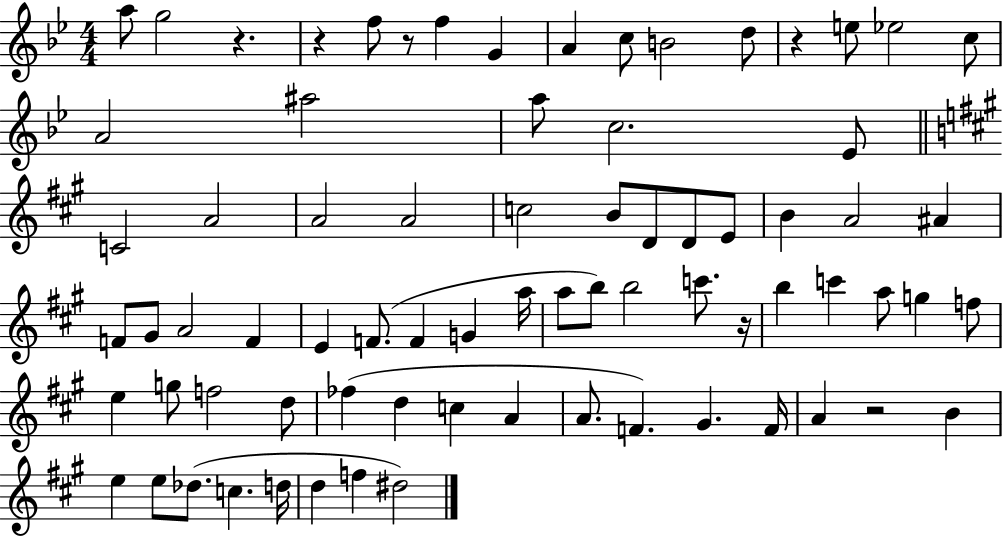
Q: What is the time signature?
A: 4/4